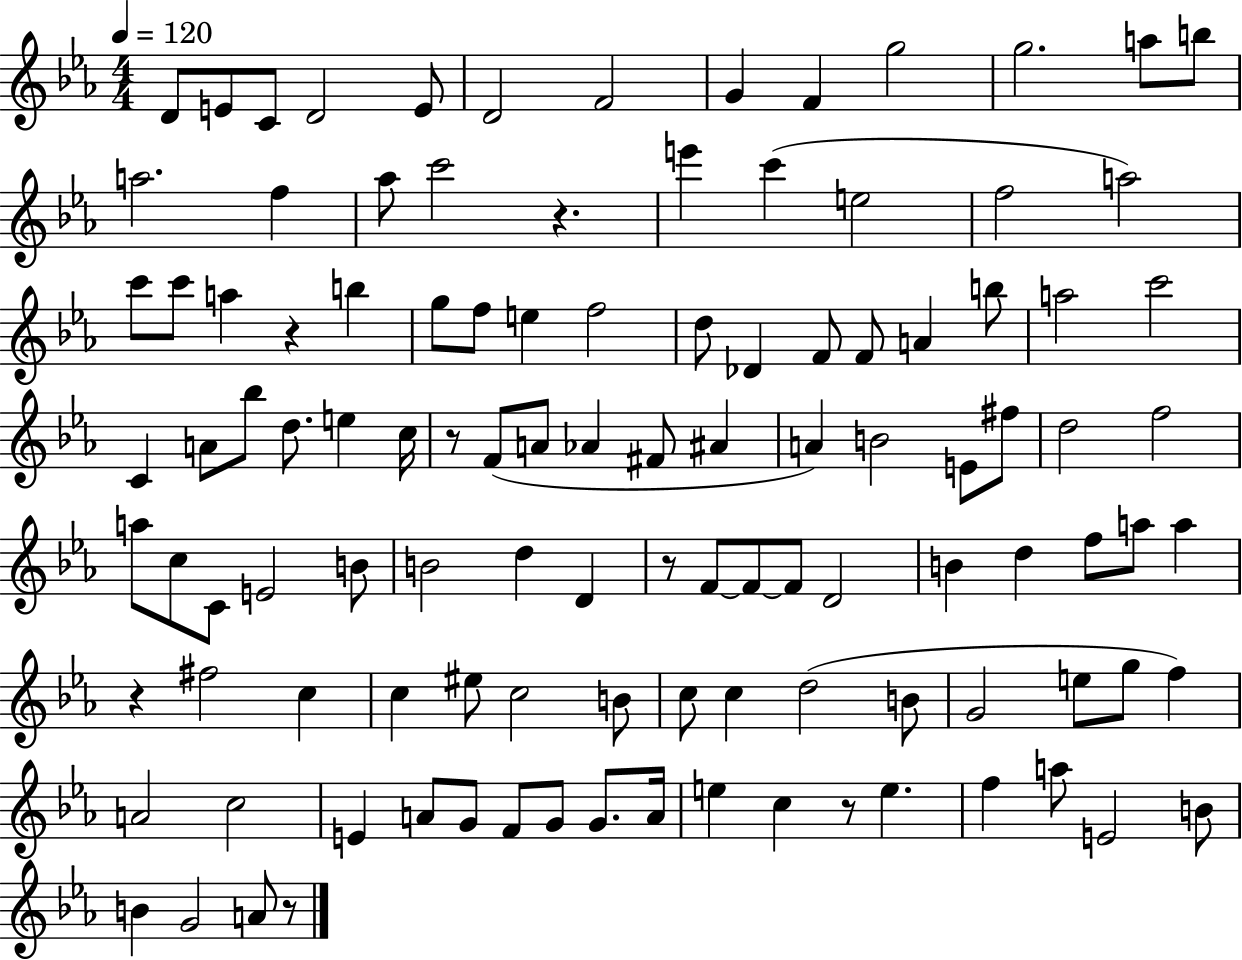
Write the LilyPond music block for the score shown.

{
  \clef treble
  \numericTimeSignature
  \time 4/4
  \key ees \major
  \tempo 4 = 120
  d'8 e'8 c'8 d'2 e'8 | d'2 f'2 | g'4 f'4 g''2 | g''2. a''8 b''8 | \break a''2. f''4 | aes''8 c'''2 r4. | e'''4 c'''4( e''2 | f''2 a''2) | \break c'''8 c'''8 a''4 r4 b''4 | g''8 f''8 e''4 f''2 | d''8 des'4 f'8 f'8 a'4 b''8 | a''2 c'''2 | \break c'4 a'8 bes''8 d''8. e''4 c''16 | r8 f'8( a'8 aes'4 fis'8 ais'4 | a'4) b'2 e'8 fis''8 | d''2 f''2 | \break a''8 c''8 c'8 e'2 b'8 | b'2 d''4 d'4 | r8 f'8~ f'8~ f'8 d'2 | b'4 d''4 f''8 a''8 a''4 | \break r4 fis''2 c''4 | c''4 eis''8 c''2 b'8 | c''8 c''4 d''2( b'8 | g'2 e''8 g''8 f''4) | \break a'2 c''2 | e'4 a'8 g'8 f'8 g'8 g'8. a'16 | e''4 c''4 r8 e''4. | f''4 a''8 e'2 b'8 | \break b'4 g'2 a'8 r8 | \bar "|."
}